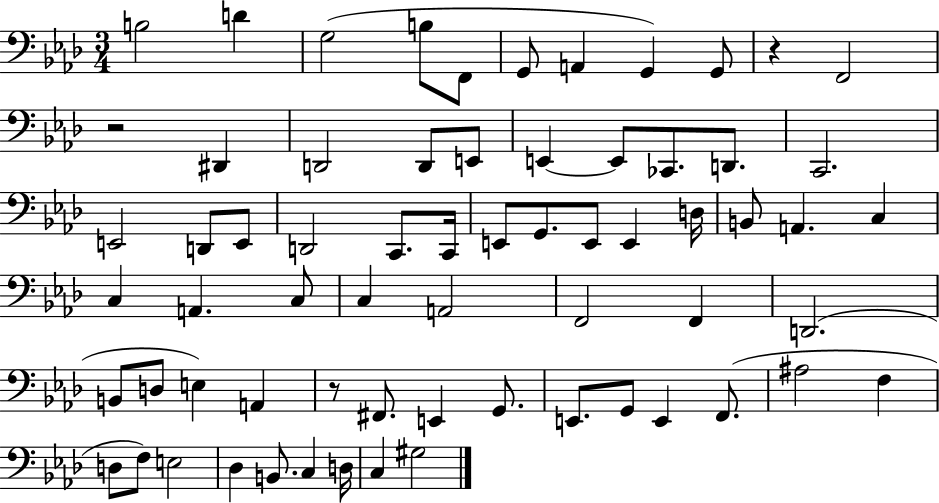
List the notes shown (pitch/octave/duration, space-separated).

B3/h D4/q G3/h B3/e F2/e G2/e A2/q G2/q G2/e R/q F2/h R/h D#2/q D2/h D2/e E2/e E2/q E2/e Cb2/e. D2/e. C2/h. E2/h D2/e E2/e D2/h C2/e. C2/s E2/e G2/e. E2/e E2/q D3/s B2/e A2/q. C3/q C3/q A2/q. C3/e C3/q A2/h F2/h F2/q D2/h. B2/e D3/e E3/q A2/q R/e F#2/e. E2/q G2/e. E2/e. G2/e E2/q F2/e. A#3/h F3/q D3/e F3/e E3/h Db3/q B2/e. C3/q D3/s C3/q G#3/h